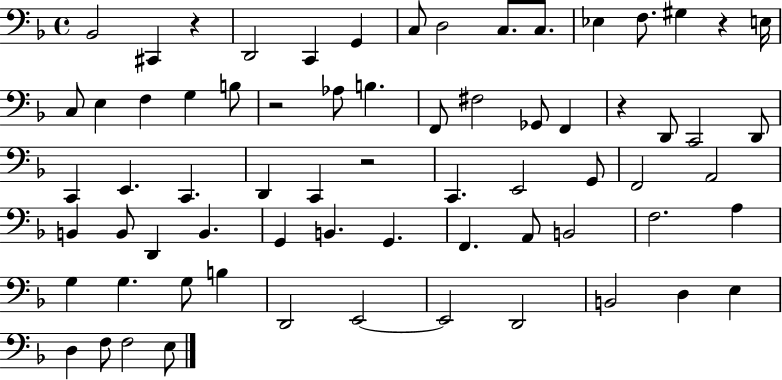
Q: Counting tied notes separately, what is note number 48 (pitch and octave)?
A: F3